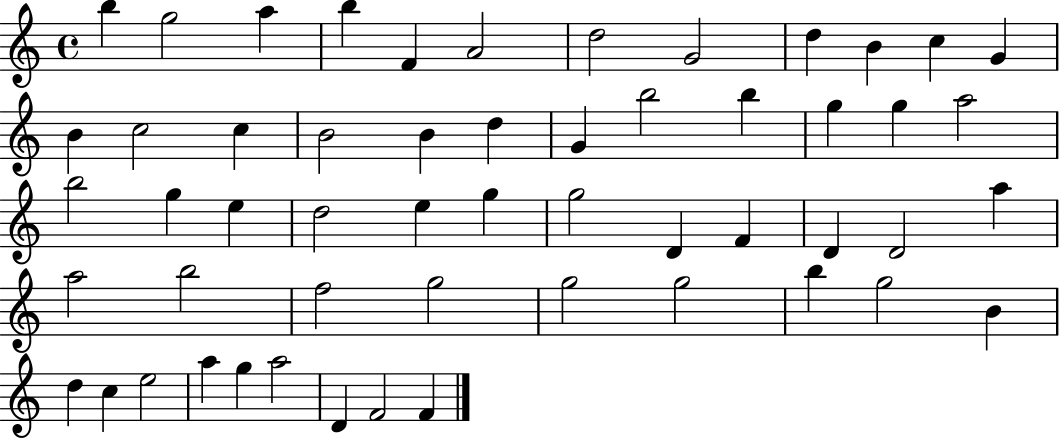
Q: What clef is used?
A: treble